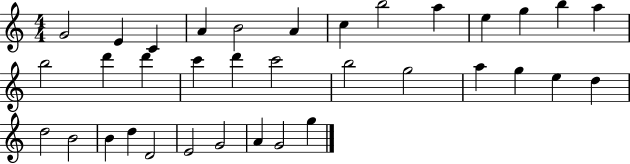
X:1
T:
M:4/4
L:1/8
K:C
G4 E2 C2 | A2 B4 A2 | c2 b4 a2 | e2 g2 b2 a2 |
b4 d'2 d'2 | c'2 d'2 c'4 | b4 g4 | a2 g2 e2 d2 |
d4 B4 | B2 d2 D4 | E4 G4 | A2 G4 g2 |]